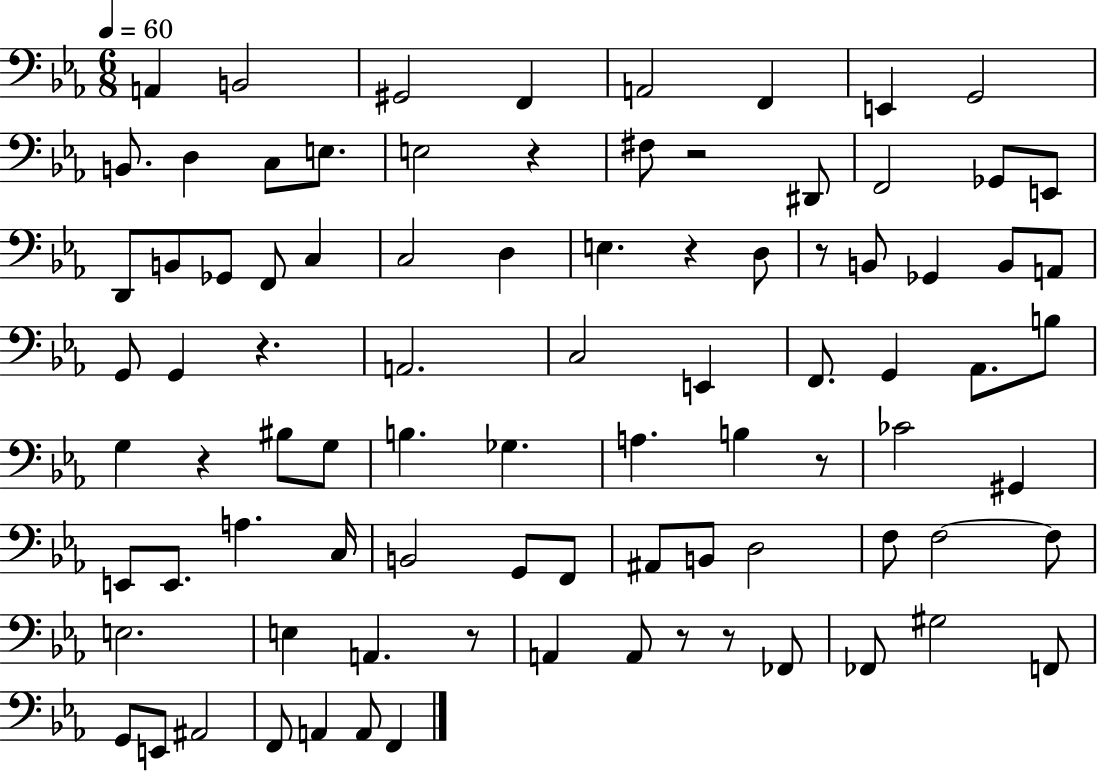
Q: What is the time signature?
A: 6/8